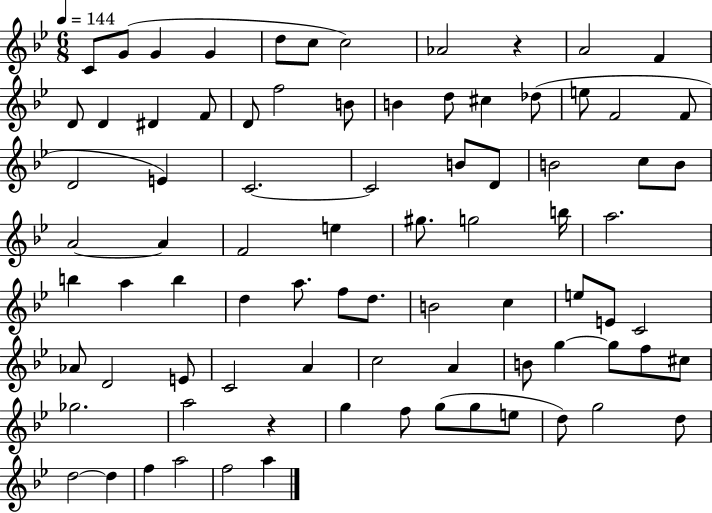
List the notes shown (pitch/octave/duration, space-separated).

C4/e G4/e G4/q G4/q D5/e C5/e C5/h Ab4/h R/q A4/h F4/q D4/e D4/q D#4/q F4/e D4/e F5/h B4/e B4/q D5/e C#5/q Db5/e E5/e F4/h F4/e D4/h E4/q C4/h. C4/h B4/e D4/e B4/h C5/e B4/e A4/h A4/q F4/h E5/q G#5/e. G5/h B5/s A5/h. B5/q A5/q B5/q D5/q A5/e. F5/e D5/e. B4/h C5/q E5/e E4/e C4/h Ab4/e D4/h E4/e C4/h A4/q C5/h A4/q B4/e G5/q G5/e F5/e C#5/e Gb5/h. A5/h R/q G5/q F5/e G5/e G5/e E5/e D5/e G5/h D5/e D5/h D5/q F5/q A5/h F5/h A5/q